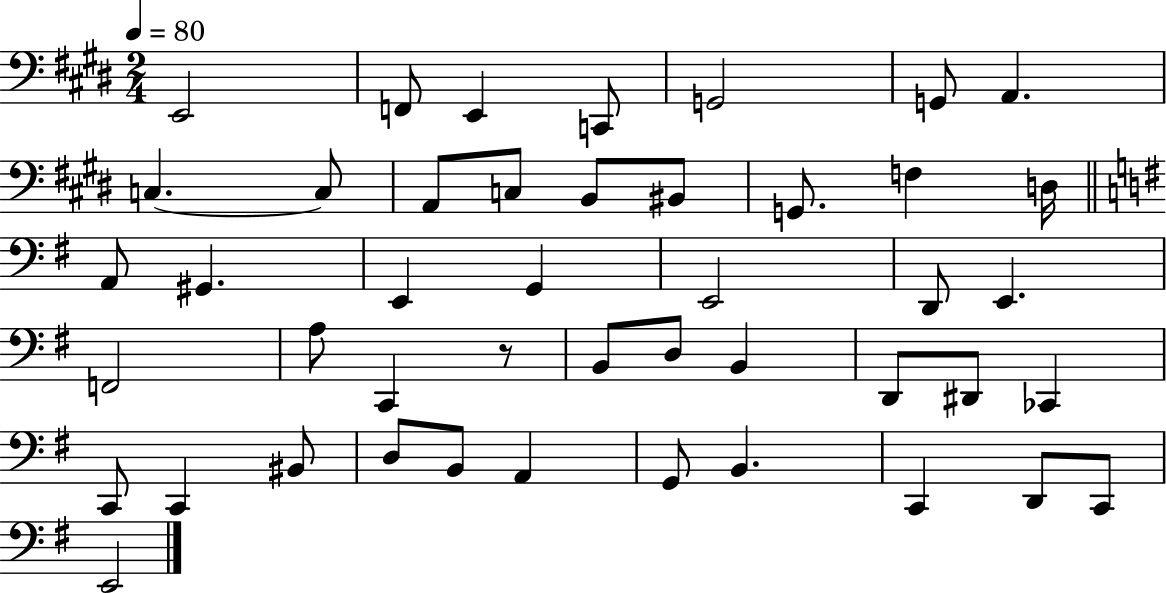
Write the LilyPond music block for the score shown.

{
  \clef bass
  \numericTimeSignature
  \time 2/4
  \key e \major
  \tempo 4 = 80
  e,2 | f,8 e,4 c,8 | g,2 | g,8 a,4. | \break c4.~ c8 | a,8 c8 b,8 bis,8 | g,8. f4 d16 | \bar "||" \break \key e \minor a,8 gis,4. | e,4 g,4 | e,2 | d,8 e,4. | \break f,2 | a8 c,4 r8 | b,8 d8 b,4 | d,8 dis,8 ces,4 | \break c,8 c,4 bis,8 | d8 b,8 a,4 | g,8 b,4. | c,4 d,8 c,8 | \break e,2 | \bar "|."
}